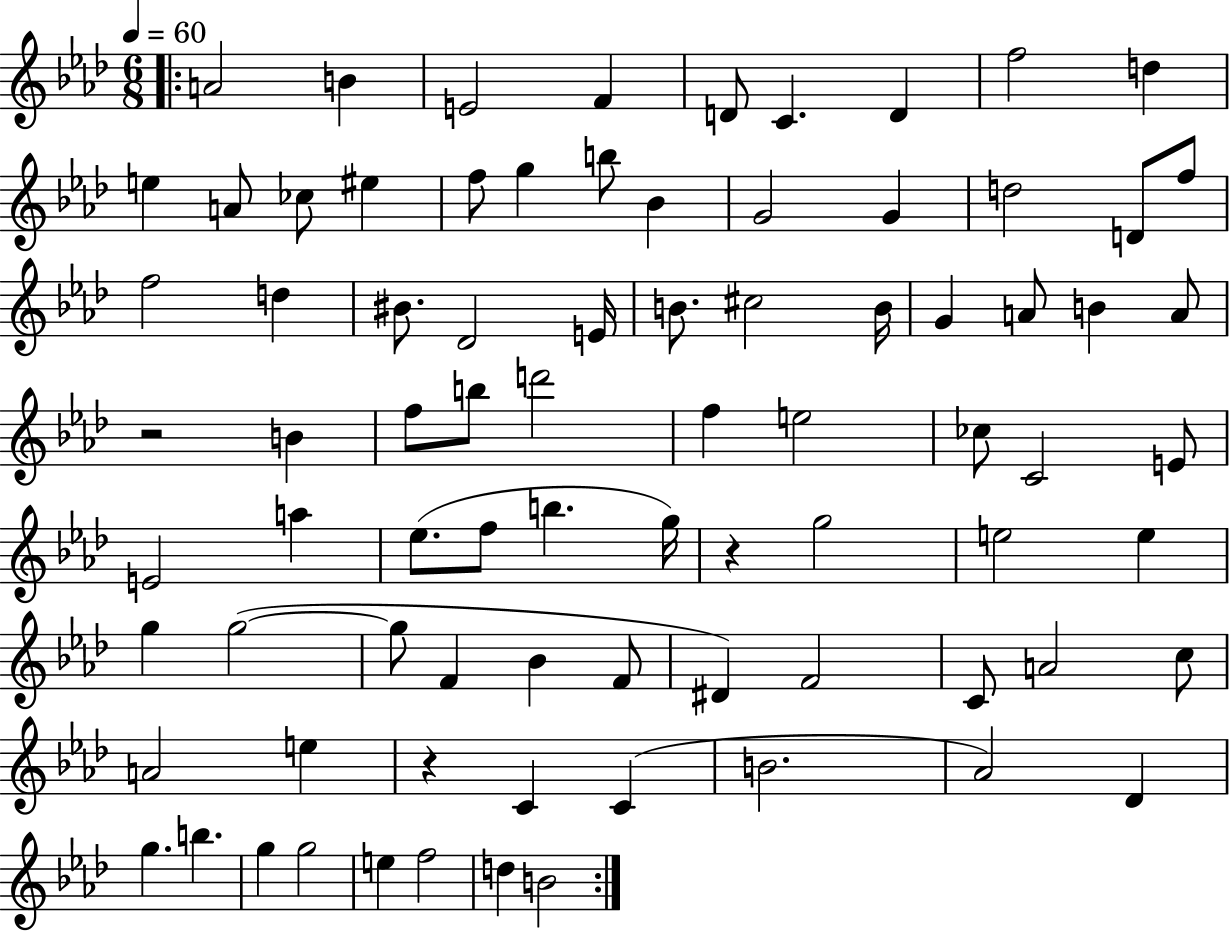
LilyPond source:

{
  \clef treble
  \numericTimeSignature
  \time 6/8
  \key aes \major
  \tempo 4 = 60
  \repeat volta 2 { \bar ".|:" a'2 b'4 | e'2 f'4 | d'8 c'4. d'4 | f''2 d''4 | \break e''4 a'8 ces''8 eis''4 | f''8 g''4 b''8 bes'4 | g'2 g'4 | d''2 d'8 f''8 | \break f''2 d''4 | bis'8. des'2 e'16 | b'8. cis''2 b'16 | g'4 a'8 b'4 a'8 | \break r2 b'4 | f''8 b''8 d'''2 | f''4 e''2 | ces''8 c'2 e'8 | \break e'2 a''4 | ees''8.( f''8 b''4. g''16) | r4 g''2 | e''2 e''4 | \break g''4 g''2~( | g''8 f'4 bes'4 f'8 | dis'4) f'2 | c'8 a'2 c''8 | \break a'2 e''4 | r4 c'4 c'4( | b'2. | aes'2) des'4 | \break g''4. b''4. | g''4 g''2 | e''4 f''2 | d''4 b'2 | \break }
}